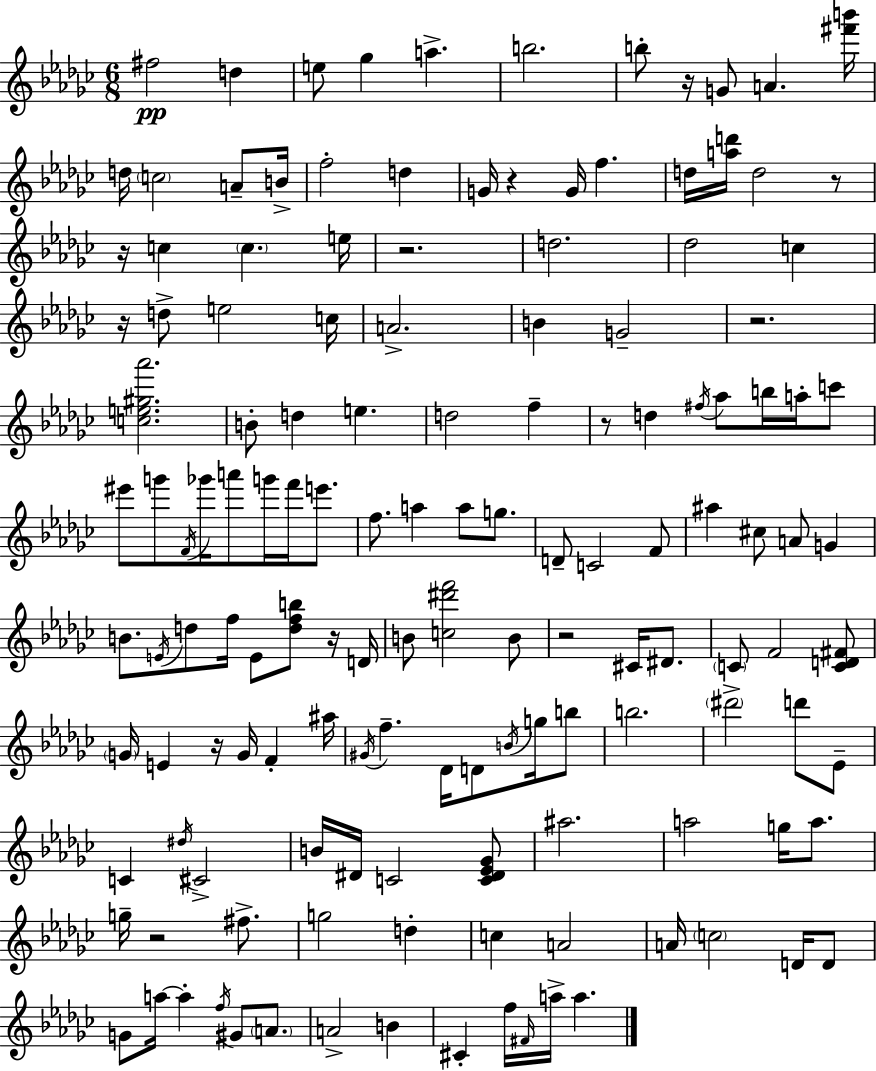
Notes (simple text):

F#5/h D5/q E5/e Gb5/q A5/q. B5/h. B5/e R/s G4/e A4/q. [F#6,B6]/s D5/s C5/h A4/e B4/s F5/h D5/q G4/s R/q G4/s F5/q. D5/s [A5,D6]/s D5/h R/e R/s C5/q C5/q. E5/s R/h. D5/h. Db5/h C5/q R/s D5/e E5/h C5/s A4/h. B4/q G4/h R/h. [C5,E5,G#5,Ab6]/h. B4/e D5/q E5/q. D5/h F5/q R/e D5/q {F#5/s} Ab5/e B5/s A5/s C6/e E#6/e G6/e {F4/s} Gb6/s A6/e G6/s F6/s E6/e. F5/e. A5/q A5/e G5/e. D4/e C4/h F4/e A#5/q C#5/e A4/e G4/q B4/e. {E4/s} D5/e F5/s E4/e [D5,F5,B5]/e R/s D4/s B4/e [C5,D#6,F6]/h B4/e R/h C#4/s D#4/e. C4/e F4/h [C4,D4,F#4]/e G4/s E4/q R/s G4/s F4/q A#5/s {G#4/s} F5/q. Db4/s D4/e {B4/s} G5/s B5/e B5/h. D#6/h D6/e Eb4/e C4/q {D#5/s} C#4/h B4/s D#4/s C4/h [C4,D#4,Eb4,Gb4]/e A#5/h. A5/h G5/s A5/e. G5/s R/h F#5/e. G5/h D5/q C5/q A4/h A4/s C5/h D4/s D4/e G4/e A5/s A5/q {F5/s} G#4/e A4/e. A4/h B4/q C#4/q F5/s {F#4/s} A5/s A5/q.